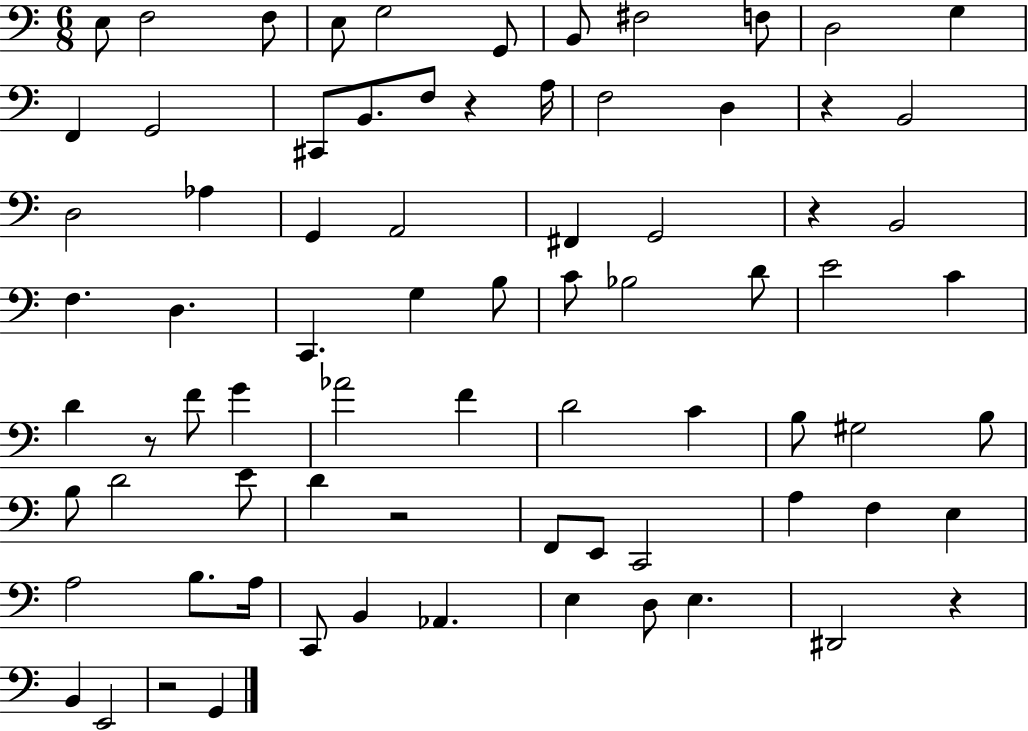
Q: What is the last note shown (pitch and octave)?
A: G2